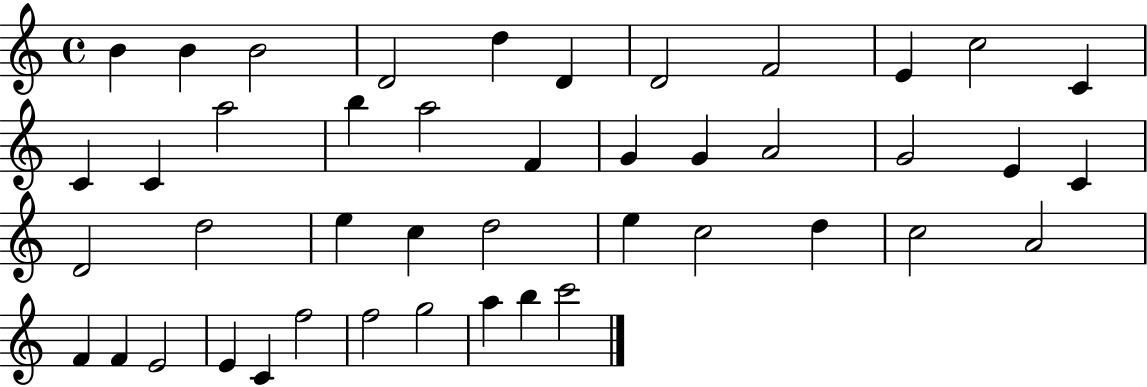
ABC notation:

X:1
T:
M:C
L:1/8
K:C
B2 B2 B4 | D4 d2 D2 | D4 F4 | E2 c4 C2 |
C2 C2 a4 | b2 a4 F2 | G2 G2 A4 | G4 E2 C2 |
D4 d4 | e2 c2 d4 | e2 c4 d2 | c4 A4 |
F2 F2 E4 | E2 C2 f4 | f4 g4 | a2 b2 c'4 |]